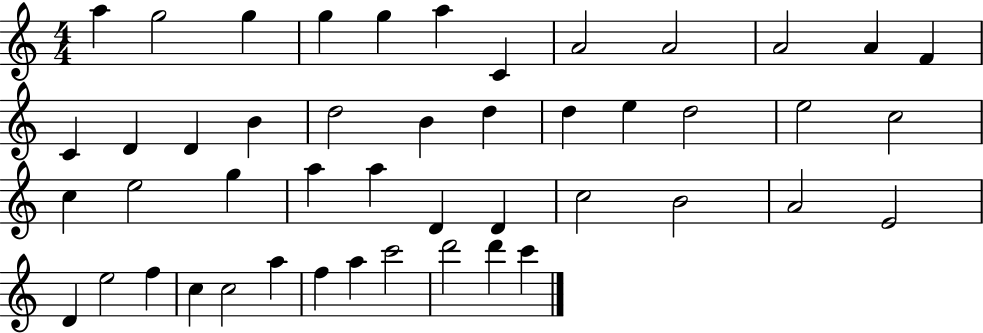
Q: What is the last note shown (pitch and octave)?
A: C6